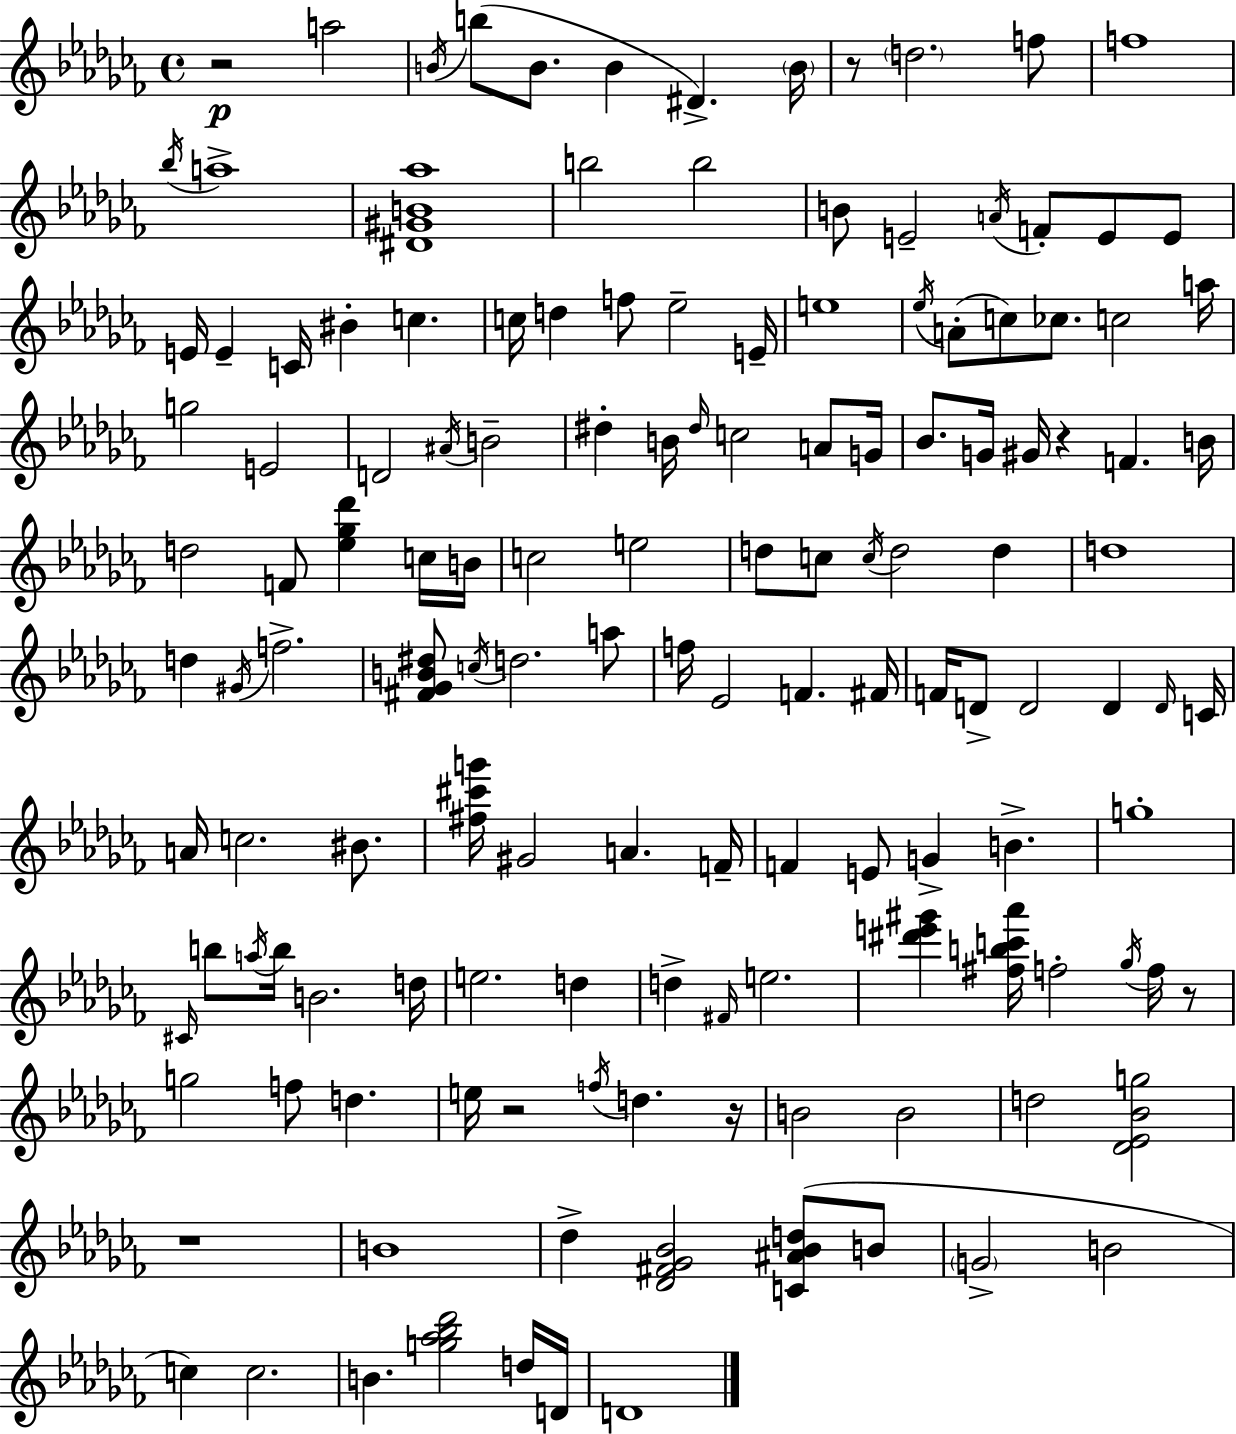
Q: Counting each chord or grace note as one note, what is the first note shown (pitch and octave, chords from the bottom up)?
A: A5